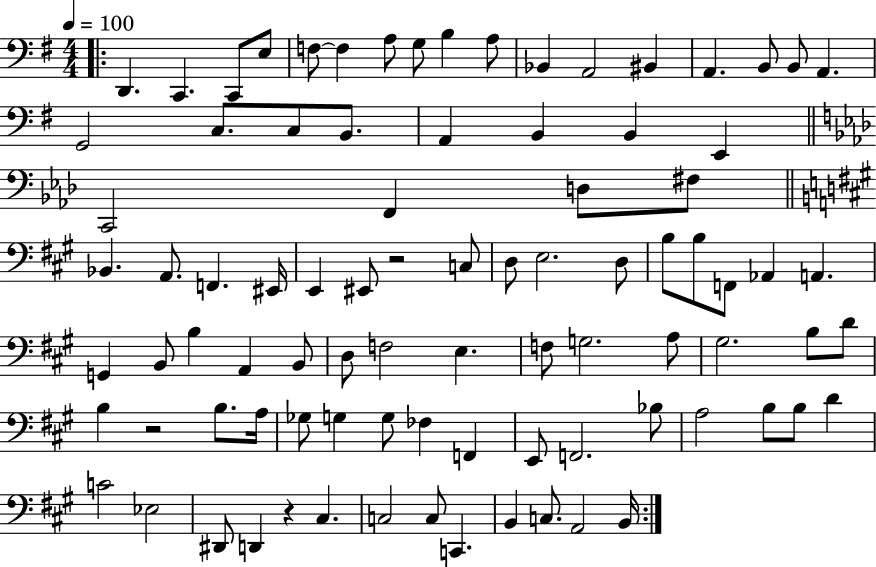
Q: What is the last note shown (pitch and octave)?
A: B2